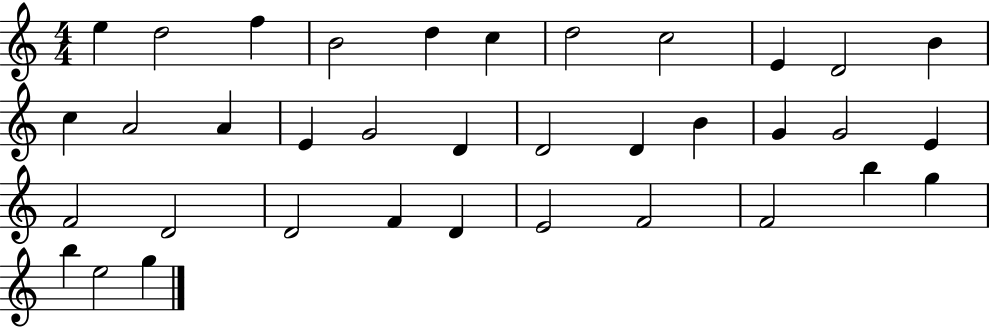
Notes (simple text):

E5/q D5/h F5/q B4/h D5/q C5/q D5/h C5/h E4/q D4/h B4/q C5/q A4/h A4/q E4/q G4/h D4/q D4/h D4/q B4/q G4/q G4/h E4/q F4/h D4/h D4/h F4/q D4/q E4/h F4/h F4/h B5/q G5/q B5/q E5/h G5/q